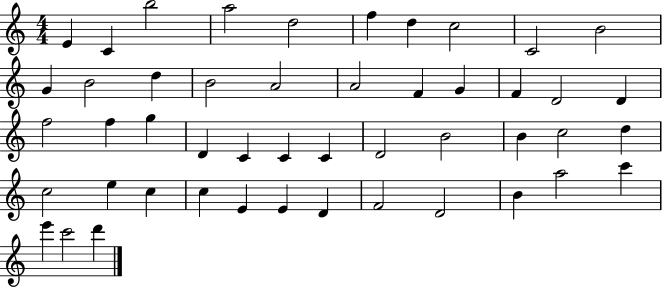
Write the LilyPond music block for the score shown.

{
  \clef treble
  \numericTimeSignature
  \time 4/4
  \key c \major
  e'4 c'4 b''2 | a''2 d''2 | f''4 d''4 c''2 | c'2 b'2 | \break g'4 b'2 d''4 | b'2 a'2 | a'2 f'4 g'4 | f'4 d'2 d'4 | \break f''2 f''4 g''4 | d'4 c'4 c'4 c'4 | d'2 b'2 | b'4 c''2 d''4 | \break c''2 e''4 c''4 | c''4 e'4 e'4 d'4 | f'2 d'2 | b'4 a''2 c'''4 | \break e'''4 c'''2 d'''4 | \bar "|."
}